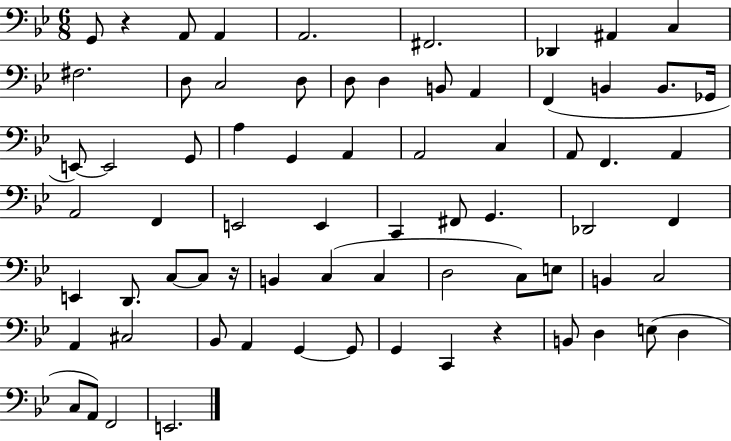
X:1
T:
M:6/8
L:1/8
K:Bb clef=bass
G,, z2 A,, A,,2 | A,,6 | ^F,,6 | _D,,2 ^A,,2 C,2 |
^F,6 | D, C,4 D, | D, D,2 =B,, A,,2 | (F,,2 =B,,2 =B,,3/2 _G,,/2 |
=E,,-) =E,,4 G,, | A,2 G,,2 A,,2 | A,,4 C,2 | A,, F,,3 A,,2 |
A,,4 F,,2 | =E,,4 =E,,2 | C,,2 ^F,, G,,3 | _D,,4 F,,2 |
=E,,2 D,,3/2 C,- C, z/2 | =B,,2 (C,2 C,2 | D,4 C,) =E, | =B,,2 C,4 |
A,,2 ^C,4 | B,, A,,2 G,,2- G,, | G,,2 C,,2 z2 | =B,, D,2 (=E, D,2 |
C, A,,) F,,4 | =E,,6 |]